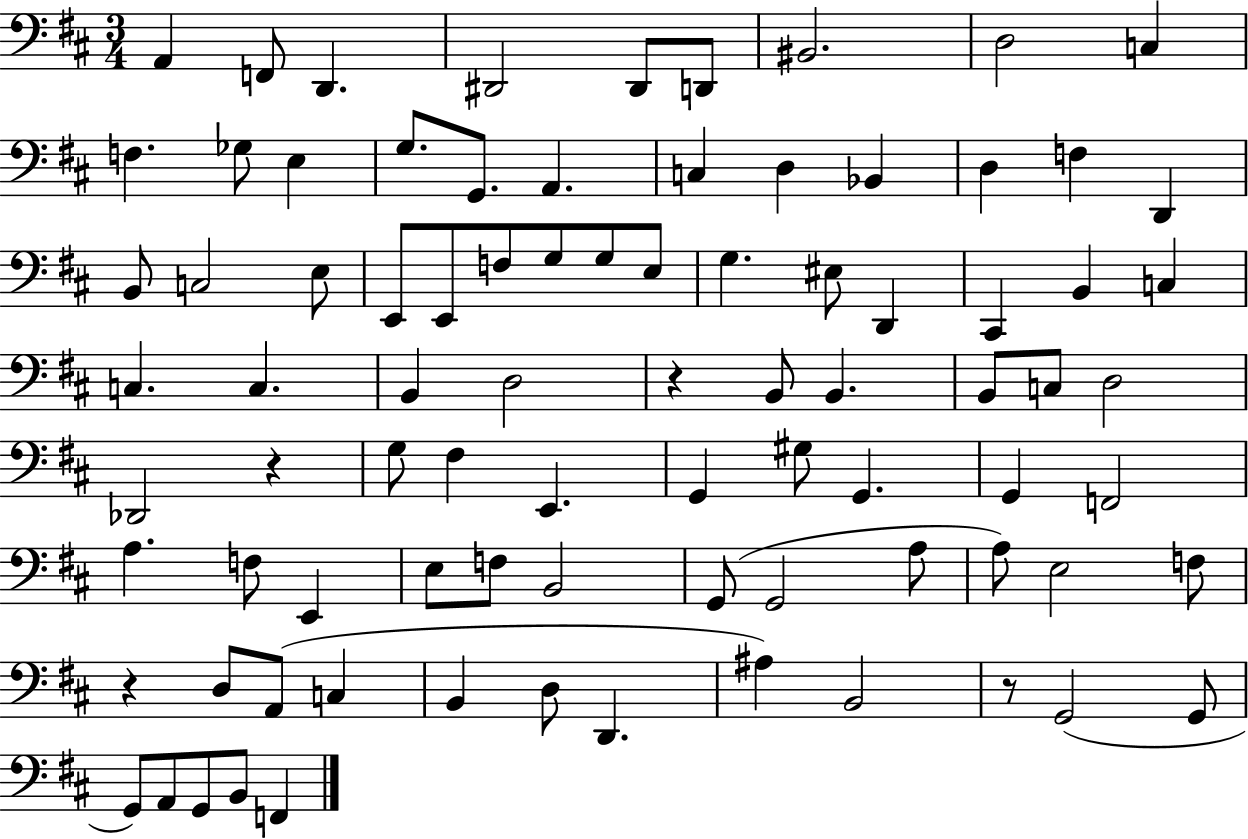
{
  \clef bass
  \numericTimeSignature
  \time 3/4
  \key d \major
  a,4 f,8 d,4. | dis,2 dis,8 d,8 | bis,2. | d2 c4 | \break f4. ges8 e4 | g8. g,8. a,4. | c4 d4 bes,4 | d4 f4 d,4 | \break b,8 c2 e8 | e,8 e,8 f8 g8 g8 e8 | g4. eis8 d,4 | cis,4 b,4 c4 | \break c4. c4. | b,4 d2 | r4 b,8 b,4. | b,8 c8 d2 | \break des,2 r4 | g8 fis4 e,4. | g,4 gis8 g,4. | g,4 f,2 | \break a4. f8 e,4 | e8 f8 b,2 | g,8( g,2 a8 | a8) e2 f8 | \break r4 d8 a,8( c4 | b,4 d8 d,4. | ais4) b,2 | r8 g,2( g,8 | \break g,8) a,8 g,8 b,8 f,4 | \bar "|."
}